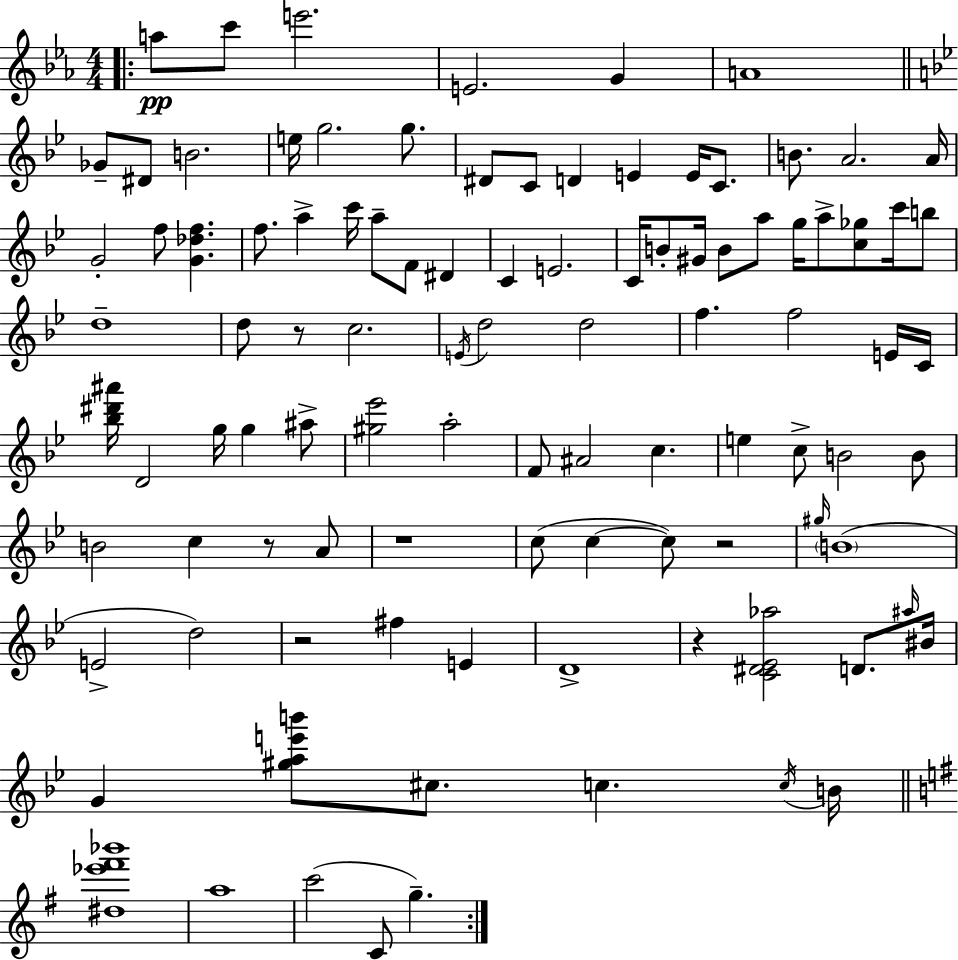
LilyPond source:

{
  \clef treble
  \numericTimeSignature
  \time 4/4
  \key c \minor
  \repeat volta 2 { \bar ".|:" a''8\pp c'''8 e'''2. | e'2. g'4 | a'1 | \bar "||" \break \key bes \major ges'8-- dis'8 b'2. | e''16 g''2. g''8. | dis'8 c'8 d'4 e'4 e'16 c'8. | b'8. a'2. a'16 | \break g'2-. f''8 <g' des'' f''>4. | f''8. a''4-> c'''16 a''8-- f'8 dis'4 | c'4 e'2. | c'16 b'8-. gis'16 b'8 a''8 g''16 a''8-> <c'' ges''>8 c'''16 b''8 | \break d''1-- | d''8 r8 c''2. | \acciaccatura { e'16 } d''2 d''2 | f''4. f''2 e'16 c'16 | \break <bes'' dis''' ais'''>16 d'2 g''16 g''4 ais''8-> | <gis'' ees'''>2 a''2-. | f'8 ais'2 c''4. | e''4 c''8-> b'2 b'8 | \break b'2 c''4 r8 a'8 | r1 | c''8( c''4~ c''8) r2 | \grace { gis''16 }( \parenthesize b'1 | \break e'2-> d''2) | r2 fis''4 e'4 | d'1-> | r4 <c' dis' ees' aes''>2 d'8. \grace { ais''16 } bis'16 | \break g'4 <gis'' a'' e''' b'''>8 cis''8. c''4. \acciaccatura { c''16 } b'16 | \bar "||" \break \key g \major <dis'' ees''' fis''' bes'''>1 | a''1 | c'''2( c'8 g''4.--) | }
}